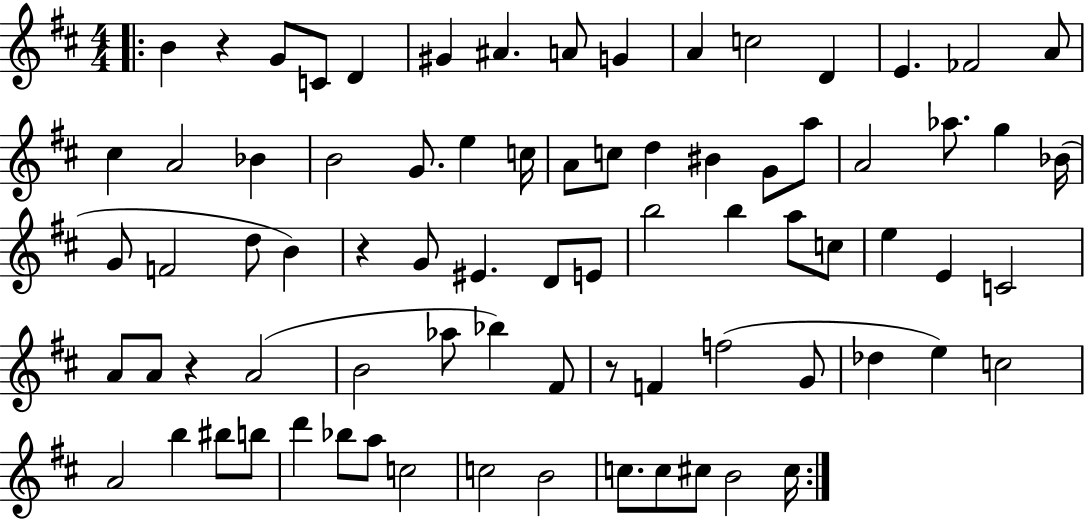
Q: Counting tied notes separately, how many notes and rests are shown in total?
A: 78